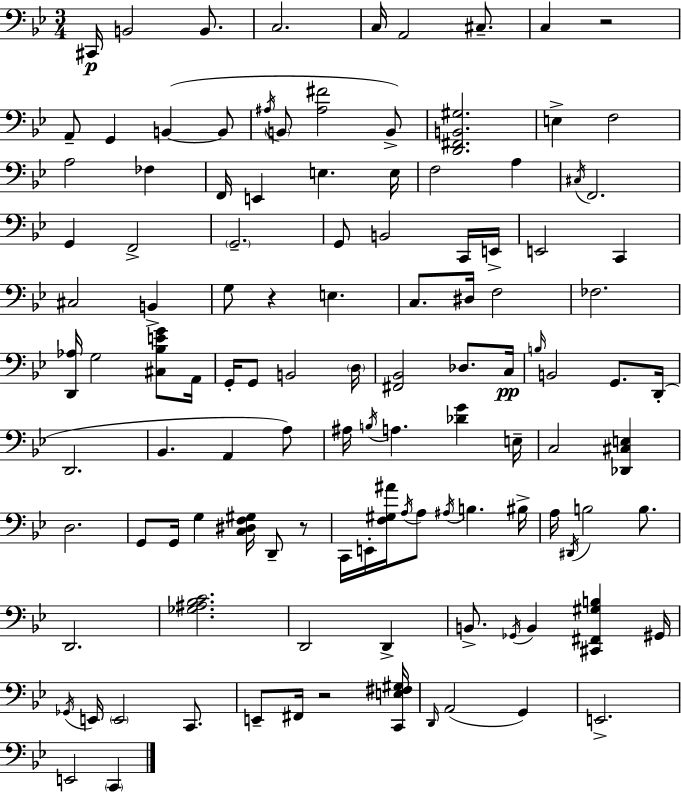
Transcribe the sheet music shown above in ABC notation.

X:1
T:
M:3/4
L:1/8
K:Bb clef=bass
!p!^C,,/2 =B,,4 =B,,3/2 | C,6 | C,/2 A,,4 !tenuto!^C,3/2 | C,2 z4 |
!tenuto!A,, G,,2 (=B,,2- =B,, | {/^A,/2} =B,, [^A,^F]4 !accent!=B,,) | [D,,^F,,=B,,^G,]6 | !accent!=E,2 F,4 |
A,4 _F,2 | F,,/2 =E,,2 =E,3 =E,/2 | F,4 A,2 | {/^C,/2} F,,6 |
G,,2 !accent!F,,4 | !tenuto!G,,6 | G,, =B,,4 C,,/2 !accent!=E,,/2 | =E,,4 C,,2 |
^C,4 !accent!=B,,2 | G, z2 =E,3 | C,3/2 ^D,/2 F,4 | _F,6 |
[D,,_A,]/2 G,4 [^C,B,=EG] =A,,/2 | .G,,/2 G,, =B,,4 D,/2 | [^F,,B,,]4 _D,3/2 !pp!C,/2 | {=B,/2} =B,,4 G,,3/2 (.D,,/2 |
D,,6 | B,,3 A,,2 A,) | ^A,/2 {/=B,/2} =A,3 [_DG]2 !tenuto!=E,/2 | C,4 [_D,,^C,=E,]2 |
D,6 | G,, G,,/2 G,2 [C,^D,F,^G,]/2 !tenuto!=D,, z | C,,/2 .=E,,/2 [F,^G,^A]/2 {/=A,/2} =A, {/^A,/2} =B,3 !accent!^B,/2 | A,/2 {/^D,,/2} =B,4 =B,3/2 |
D,,6 | [_G,^A,B,C]6 | D,,4 !accent!D,,2 | !accent!=B,,3/2 {/_G,,/2} =B,,2 [^C,,^F,,^G,=B,]2 ^G,,/2 |
{/_G,,/2} =E,,/2 =E,,4 C,,3/2 | !tenuto!=E,, ^F,,/2 z4 [C,,=E,^F,^G,]/2 | {D,,/2} (A,,4 G,,2) | !accent!=E,,6 |
=E,,4 C,,2 |]